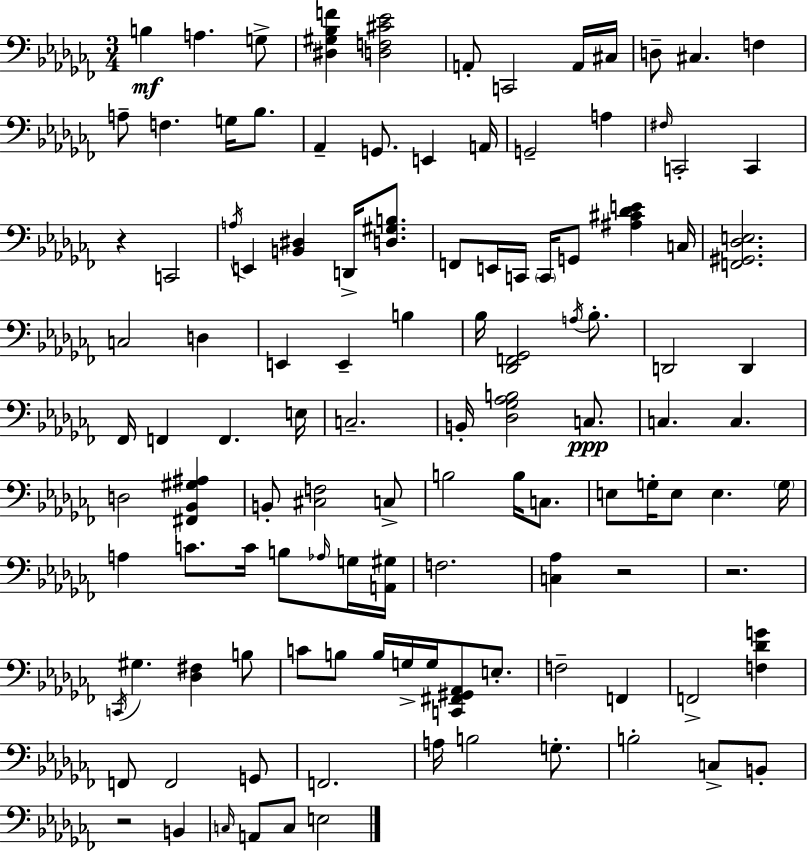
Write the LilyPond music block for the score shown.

{
  \clef bass
  \numericTimeSignature
  \time 3/4
  \key aes \minor
  b4\mf a4. g8-> | <dis gis bes f'>4 <d f cis' ees'>2 | a,8-. c,2 a,16 cis16 | d8-- cis4. f4 | \break a8-- f4. g16 bes8. | aes,4-- g,8. e,4 a,16 | g,2-- a4 | \grace { fis16 } c,2-. c,4 | \break r4 c,2 | \acciaccatura { a16 } e,4 <b, dis>4 d,16-> <d gis b>8. | f,8 e,16 c,16 \parenthesize c,16 g,8 <ais cis' des' e'>4 c16 | <f, gis, des e>2. | \break c2 d4 | e,4 e,4-- b4 | bes16 <des, f, ges,>2 \acciaccatura { a16 } bes8.-. | d,2 d,4 | \break fes,16 f,4 f,4. e16 | c2.-- | b,16-. <des ges aes b>2 c8.\ppp | c4. c4. | \break d2 <fis, bes, gis ais>4 | b,8-. <cis f>2 c8-> | b2 b16 c8. | e8 g16-. e8 e4. \parenthesize g16 | \break a4 c'8. c'16 b8 \grace { aes16 } g16 <a, gis>16 | f2. | <c aes>4 r2 | r2. | \break \acciaccatura { c,16 } gis4. <des fis>4 b8 | c'8 b8 b16 g16-> g16 <c, fis, gis, aes,>8 e8.-. | f2-- f,4 | f,2-> <f des' g'>4 | \break f,8 f,2 g,8 | f,2. | a16 b2 g8.-. | b2-. c8-> b,8-. | \break r2 b,4 | \grace { c16 } a,8 c8 e2 | \bar "|."
}